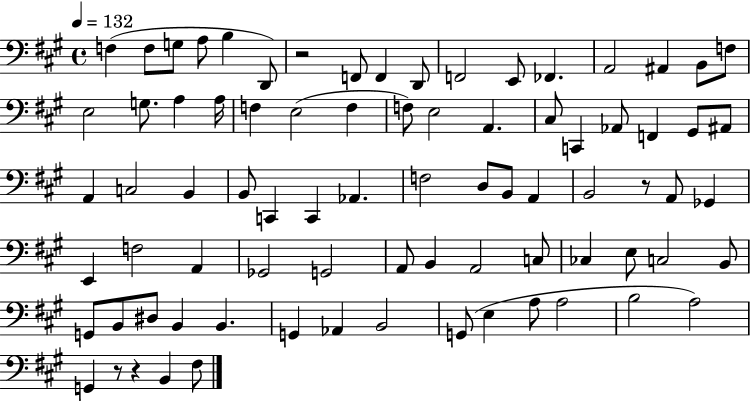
X:1
T:
M:C
L:1/8
Q:1/4=132
K:A clef=bass
(=F,2 =F, =G, A, B,2 D,,) | z4 =F,, =F,,2 D,, | =F,,4 E,, _F,,3 | A,,4 ^A,,2 B,, =F, |
E,4 =G,3/2 A,2 A,/2 | =F,2 (E,4 =F,2 | =F,) E,4 A,,3 | C, =C,,2 _A,, =F,,2 G,, ^A,, |
A,,2 =C,4 B,,2 | B,, =C,,2 =C,,2 _A,,3 | =F,4 D, B,, A,,2 | B,,4 z A,, _G,,2 |
E,,2 =F,4 A,,2 | _G,,4 =G,,4 | A,, B,,2 A,,4 =C, | _C,2 E, =C,4 B,, |
=G,, B,, ^D, B,,2 B,,3 | =G,,2 _A,,2 B,,4 | (=G,, E,2 A, A,4 | B,4 A,4) |
=G,,2 z z2 B,,2 F, |]